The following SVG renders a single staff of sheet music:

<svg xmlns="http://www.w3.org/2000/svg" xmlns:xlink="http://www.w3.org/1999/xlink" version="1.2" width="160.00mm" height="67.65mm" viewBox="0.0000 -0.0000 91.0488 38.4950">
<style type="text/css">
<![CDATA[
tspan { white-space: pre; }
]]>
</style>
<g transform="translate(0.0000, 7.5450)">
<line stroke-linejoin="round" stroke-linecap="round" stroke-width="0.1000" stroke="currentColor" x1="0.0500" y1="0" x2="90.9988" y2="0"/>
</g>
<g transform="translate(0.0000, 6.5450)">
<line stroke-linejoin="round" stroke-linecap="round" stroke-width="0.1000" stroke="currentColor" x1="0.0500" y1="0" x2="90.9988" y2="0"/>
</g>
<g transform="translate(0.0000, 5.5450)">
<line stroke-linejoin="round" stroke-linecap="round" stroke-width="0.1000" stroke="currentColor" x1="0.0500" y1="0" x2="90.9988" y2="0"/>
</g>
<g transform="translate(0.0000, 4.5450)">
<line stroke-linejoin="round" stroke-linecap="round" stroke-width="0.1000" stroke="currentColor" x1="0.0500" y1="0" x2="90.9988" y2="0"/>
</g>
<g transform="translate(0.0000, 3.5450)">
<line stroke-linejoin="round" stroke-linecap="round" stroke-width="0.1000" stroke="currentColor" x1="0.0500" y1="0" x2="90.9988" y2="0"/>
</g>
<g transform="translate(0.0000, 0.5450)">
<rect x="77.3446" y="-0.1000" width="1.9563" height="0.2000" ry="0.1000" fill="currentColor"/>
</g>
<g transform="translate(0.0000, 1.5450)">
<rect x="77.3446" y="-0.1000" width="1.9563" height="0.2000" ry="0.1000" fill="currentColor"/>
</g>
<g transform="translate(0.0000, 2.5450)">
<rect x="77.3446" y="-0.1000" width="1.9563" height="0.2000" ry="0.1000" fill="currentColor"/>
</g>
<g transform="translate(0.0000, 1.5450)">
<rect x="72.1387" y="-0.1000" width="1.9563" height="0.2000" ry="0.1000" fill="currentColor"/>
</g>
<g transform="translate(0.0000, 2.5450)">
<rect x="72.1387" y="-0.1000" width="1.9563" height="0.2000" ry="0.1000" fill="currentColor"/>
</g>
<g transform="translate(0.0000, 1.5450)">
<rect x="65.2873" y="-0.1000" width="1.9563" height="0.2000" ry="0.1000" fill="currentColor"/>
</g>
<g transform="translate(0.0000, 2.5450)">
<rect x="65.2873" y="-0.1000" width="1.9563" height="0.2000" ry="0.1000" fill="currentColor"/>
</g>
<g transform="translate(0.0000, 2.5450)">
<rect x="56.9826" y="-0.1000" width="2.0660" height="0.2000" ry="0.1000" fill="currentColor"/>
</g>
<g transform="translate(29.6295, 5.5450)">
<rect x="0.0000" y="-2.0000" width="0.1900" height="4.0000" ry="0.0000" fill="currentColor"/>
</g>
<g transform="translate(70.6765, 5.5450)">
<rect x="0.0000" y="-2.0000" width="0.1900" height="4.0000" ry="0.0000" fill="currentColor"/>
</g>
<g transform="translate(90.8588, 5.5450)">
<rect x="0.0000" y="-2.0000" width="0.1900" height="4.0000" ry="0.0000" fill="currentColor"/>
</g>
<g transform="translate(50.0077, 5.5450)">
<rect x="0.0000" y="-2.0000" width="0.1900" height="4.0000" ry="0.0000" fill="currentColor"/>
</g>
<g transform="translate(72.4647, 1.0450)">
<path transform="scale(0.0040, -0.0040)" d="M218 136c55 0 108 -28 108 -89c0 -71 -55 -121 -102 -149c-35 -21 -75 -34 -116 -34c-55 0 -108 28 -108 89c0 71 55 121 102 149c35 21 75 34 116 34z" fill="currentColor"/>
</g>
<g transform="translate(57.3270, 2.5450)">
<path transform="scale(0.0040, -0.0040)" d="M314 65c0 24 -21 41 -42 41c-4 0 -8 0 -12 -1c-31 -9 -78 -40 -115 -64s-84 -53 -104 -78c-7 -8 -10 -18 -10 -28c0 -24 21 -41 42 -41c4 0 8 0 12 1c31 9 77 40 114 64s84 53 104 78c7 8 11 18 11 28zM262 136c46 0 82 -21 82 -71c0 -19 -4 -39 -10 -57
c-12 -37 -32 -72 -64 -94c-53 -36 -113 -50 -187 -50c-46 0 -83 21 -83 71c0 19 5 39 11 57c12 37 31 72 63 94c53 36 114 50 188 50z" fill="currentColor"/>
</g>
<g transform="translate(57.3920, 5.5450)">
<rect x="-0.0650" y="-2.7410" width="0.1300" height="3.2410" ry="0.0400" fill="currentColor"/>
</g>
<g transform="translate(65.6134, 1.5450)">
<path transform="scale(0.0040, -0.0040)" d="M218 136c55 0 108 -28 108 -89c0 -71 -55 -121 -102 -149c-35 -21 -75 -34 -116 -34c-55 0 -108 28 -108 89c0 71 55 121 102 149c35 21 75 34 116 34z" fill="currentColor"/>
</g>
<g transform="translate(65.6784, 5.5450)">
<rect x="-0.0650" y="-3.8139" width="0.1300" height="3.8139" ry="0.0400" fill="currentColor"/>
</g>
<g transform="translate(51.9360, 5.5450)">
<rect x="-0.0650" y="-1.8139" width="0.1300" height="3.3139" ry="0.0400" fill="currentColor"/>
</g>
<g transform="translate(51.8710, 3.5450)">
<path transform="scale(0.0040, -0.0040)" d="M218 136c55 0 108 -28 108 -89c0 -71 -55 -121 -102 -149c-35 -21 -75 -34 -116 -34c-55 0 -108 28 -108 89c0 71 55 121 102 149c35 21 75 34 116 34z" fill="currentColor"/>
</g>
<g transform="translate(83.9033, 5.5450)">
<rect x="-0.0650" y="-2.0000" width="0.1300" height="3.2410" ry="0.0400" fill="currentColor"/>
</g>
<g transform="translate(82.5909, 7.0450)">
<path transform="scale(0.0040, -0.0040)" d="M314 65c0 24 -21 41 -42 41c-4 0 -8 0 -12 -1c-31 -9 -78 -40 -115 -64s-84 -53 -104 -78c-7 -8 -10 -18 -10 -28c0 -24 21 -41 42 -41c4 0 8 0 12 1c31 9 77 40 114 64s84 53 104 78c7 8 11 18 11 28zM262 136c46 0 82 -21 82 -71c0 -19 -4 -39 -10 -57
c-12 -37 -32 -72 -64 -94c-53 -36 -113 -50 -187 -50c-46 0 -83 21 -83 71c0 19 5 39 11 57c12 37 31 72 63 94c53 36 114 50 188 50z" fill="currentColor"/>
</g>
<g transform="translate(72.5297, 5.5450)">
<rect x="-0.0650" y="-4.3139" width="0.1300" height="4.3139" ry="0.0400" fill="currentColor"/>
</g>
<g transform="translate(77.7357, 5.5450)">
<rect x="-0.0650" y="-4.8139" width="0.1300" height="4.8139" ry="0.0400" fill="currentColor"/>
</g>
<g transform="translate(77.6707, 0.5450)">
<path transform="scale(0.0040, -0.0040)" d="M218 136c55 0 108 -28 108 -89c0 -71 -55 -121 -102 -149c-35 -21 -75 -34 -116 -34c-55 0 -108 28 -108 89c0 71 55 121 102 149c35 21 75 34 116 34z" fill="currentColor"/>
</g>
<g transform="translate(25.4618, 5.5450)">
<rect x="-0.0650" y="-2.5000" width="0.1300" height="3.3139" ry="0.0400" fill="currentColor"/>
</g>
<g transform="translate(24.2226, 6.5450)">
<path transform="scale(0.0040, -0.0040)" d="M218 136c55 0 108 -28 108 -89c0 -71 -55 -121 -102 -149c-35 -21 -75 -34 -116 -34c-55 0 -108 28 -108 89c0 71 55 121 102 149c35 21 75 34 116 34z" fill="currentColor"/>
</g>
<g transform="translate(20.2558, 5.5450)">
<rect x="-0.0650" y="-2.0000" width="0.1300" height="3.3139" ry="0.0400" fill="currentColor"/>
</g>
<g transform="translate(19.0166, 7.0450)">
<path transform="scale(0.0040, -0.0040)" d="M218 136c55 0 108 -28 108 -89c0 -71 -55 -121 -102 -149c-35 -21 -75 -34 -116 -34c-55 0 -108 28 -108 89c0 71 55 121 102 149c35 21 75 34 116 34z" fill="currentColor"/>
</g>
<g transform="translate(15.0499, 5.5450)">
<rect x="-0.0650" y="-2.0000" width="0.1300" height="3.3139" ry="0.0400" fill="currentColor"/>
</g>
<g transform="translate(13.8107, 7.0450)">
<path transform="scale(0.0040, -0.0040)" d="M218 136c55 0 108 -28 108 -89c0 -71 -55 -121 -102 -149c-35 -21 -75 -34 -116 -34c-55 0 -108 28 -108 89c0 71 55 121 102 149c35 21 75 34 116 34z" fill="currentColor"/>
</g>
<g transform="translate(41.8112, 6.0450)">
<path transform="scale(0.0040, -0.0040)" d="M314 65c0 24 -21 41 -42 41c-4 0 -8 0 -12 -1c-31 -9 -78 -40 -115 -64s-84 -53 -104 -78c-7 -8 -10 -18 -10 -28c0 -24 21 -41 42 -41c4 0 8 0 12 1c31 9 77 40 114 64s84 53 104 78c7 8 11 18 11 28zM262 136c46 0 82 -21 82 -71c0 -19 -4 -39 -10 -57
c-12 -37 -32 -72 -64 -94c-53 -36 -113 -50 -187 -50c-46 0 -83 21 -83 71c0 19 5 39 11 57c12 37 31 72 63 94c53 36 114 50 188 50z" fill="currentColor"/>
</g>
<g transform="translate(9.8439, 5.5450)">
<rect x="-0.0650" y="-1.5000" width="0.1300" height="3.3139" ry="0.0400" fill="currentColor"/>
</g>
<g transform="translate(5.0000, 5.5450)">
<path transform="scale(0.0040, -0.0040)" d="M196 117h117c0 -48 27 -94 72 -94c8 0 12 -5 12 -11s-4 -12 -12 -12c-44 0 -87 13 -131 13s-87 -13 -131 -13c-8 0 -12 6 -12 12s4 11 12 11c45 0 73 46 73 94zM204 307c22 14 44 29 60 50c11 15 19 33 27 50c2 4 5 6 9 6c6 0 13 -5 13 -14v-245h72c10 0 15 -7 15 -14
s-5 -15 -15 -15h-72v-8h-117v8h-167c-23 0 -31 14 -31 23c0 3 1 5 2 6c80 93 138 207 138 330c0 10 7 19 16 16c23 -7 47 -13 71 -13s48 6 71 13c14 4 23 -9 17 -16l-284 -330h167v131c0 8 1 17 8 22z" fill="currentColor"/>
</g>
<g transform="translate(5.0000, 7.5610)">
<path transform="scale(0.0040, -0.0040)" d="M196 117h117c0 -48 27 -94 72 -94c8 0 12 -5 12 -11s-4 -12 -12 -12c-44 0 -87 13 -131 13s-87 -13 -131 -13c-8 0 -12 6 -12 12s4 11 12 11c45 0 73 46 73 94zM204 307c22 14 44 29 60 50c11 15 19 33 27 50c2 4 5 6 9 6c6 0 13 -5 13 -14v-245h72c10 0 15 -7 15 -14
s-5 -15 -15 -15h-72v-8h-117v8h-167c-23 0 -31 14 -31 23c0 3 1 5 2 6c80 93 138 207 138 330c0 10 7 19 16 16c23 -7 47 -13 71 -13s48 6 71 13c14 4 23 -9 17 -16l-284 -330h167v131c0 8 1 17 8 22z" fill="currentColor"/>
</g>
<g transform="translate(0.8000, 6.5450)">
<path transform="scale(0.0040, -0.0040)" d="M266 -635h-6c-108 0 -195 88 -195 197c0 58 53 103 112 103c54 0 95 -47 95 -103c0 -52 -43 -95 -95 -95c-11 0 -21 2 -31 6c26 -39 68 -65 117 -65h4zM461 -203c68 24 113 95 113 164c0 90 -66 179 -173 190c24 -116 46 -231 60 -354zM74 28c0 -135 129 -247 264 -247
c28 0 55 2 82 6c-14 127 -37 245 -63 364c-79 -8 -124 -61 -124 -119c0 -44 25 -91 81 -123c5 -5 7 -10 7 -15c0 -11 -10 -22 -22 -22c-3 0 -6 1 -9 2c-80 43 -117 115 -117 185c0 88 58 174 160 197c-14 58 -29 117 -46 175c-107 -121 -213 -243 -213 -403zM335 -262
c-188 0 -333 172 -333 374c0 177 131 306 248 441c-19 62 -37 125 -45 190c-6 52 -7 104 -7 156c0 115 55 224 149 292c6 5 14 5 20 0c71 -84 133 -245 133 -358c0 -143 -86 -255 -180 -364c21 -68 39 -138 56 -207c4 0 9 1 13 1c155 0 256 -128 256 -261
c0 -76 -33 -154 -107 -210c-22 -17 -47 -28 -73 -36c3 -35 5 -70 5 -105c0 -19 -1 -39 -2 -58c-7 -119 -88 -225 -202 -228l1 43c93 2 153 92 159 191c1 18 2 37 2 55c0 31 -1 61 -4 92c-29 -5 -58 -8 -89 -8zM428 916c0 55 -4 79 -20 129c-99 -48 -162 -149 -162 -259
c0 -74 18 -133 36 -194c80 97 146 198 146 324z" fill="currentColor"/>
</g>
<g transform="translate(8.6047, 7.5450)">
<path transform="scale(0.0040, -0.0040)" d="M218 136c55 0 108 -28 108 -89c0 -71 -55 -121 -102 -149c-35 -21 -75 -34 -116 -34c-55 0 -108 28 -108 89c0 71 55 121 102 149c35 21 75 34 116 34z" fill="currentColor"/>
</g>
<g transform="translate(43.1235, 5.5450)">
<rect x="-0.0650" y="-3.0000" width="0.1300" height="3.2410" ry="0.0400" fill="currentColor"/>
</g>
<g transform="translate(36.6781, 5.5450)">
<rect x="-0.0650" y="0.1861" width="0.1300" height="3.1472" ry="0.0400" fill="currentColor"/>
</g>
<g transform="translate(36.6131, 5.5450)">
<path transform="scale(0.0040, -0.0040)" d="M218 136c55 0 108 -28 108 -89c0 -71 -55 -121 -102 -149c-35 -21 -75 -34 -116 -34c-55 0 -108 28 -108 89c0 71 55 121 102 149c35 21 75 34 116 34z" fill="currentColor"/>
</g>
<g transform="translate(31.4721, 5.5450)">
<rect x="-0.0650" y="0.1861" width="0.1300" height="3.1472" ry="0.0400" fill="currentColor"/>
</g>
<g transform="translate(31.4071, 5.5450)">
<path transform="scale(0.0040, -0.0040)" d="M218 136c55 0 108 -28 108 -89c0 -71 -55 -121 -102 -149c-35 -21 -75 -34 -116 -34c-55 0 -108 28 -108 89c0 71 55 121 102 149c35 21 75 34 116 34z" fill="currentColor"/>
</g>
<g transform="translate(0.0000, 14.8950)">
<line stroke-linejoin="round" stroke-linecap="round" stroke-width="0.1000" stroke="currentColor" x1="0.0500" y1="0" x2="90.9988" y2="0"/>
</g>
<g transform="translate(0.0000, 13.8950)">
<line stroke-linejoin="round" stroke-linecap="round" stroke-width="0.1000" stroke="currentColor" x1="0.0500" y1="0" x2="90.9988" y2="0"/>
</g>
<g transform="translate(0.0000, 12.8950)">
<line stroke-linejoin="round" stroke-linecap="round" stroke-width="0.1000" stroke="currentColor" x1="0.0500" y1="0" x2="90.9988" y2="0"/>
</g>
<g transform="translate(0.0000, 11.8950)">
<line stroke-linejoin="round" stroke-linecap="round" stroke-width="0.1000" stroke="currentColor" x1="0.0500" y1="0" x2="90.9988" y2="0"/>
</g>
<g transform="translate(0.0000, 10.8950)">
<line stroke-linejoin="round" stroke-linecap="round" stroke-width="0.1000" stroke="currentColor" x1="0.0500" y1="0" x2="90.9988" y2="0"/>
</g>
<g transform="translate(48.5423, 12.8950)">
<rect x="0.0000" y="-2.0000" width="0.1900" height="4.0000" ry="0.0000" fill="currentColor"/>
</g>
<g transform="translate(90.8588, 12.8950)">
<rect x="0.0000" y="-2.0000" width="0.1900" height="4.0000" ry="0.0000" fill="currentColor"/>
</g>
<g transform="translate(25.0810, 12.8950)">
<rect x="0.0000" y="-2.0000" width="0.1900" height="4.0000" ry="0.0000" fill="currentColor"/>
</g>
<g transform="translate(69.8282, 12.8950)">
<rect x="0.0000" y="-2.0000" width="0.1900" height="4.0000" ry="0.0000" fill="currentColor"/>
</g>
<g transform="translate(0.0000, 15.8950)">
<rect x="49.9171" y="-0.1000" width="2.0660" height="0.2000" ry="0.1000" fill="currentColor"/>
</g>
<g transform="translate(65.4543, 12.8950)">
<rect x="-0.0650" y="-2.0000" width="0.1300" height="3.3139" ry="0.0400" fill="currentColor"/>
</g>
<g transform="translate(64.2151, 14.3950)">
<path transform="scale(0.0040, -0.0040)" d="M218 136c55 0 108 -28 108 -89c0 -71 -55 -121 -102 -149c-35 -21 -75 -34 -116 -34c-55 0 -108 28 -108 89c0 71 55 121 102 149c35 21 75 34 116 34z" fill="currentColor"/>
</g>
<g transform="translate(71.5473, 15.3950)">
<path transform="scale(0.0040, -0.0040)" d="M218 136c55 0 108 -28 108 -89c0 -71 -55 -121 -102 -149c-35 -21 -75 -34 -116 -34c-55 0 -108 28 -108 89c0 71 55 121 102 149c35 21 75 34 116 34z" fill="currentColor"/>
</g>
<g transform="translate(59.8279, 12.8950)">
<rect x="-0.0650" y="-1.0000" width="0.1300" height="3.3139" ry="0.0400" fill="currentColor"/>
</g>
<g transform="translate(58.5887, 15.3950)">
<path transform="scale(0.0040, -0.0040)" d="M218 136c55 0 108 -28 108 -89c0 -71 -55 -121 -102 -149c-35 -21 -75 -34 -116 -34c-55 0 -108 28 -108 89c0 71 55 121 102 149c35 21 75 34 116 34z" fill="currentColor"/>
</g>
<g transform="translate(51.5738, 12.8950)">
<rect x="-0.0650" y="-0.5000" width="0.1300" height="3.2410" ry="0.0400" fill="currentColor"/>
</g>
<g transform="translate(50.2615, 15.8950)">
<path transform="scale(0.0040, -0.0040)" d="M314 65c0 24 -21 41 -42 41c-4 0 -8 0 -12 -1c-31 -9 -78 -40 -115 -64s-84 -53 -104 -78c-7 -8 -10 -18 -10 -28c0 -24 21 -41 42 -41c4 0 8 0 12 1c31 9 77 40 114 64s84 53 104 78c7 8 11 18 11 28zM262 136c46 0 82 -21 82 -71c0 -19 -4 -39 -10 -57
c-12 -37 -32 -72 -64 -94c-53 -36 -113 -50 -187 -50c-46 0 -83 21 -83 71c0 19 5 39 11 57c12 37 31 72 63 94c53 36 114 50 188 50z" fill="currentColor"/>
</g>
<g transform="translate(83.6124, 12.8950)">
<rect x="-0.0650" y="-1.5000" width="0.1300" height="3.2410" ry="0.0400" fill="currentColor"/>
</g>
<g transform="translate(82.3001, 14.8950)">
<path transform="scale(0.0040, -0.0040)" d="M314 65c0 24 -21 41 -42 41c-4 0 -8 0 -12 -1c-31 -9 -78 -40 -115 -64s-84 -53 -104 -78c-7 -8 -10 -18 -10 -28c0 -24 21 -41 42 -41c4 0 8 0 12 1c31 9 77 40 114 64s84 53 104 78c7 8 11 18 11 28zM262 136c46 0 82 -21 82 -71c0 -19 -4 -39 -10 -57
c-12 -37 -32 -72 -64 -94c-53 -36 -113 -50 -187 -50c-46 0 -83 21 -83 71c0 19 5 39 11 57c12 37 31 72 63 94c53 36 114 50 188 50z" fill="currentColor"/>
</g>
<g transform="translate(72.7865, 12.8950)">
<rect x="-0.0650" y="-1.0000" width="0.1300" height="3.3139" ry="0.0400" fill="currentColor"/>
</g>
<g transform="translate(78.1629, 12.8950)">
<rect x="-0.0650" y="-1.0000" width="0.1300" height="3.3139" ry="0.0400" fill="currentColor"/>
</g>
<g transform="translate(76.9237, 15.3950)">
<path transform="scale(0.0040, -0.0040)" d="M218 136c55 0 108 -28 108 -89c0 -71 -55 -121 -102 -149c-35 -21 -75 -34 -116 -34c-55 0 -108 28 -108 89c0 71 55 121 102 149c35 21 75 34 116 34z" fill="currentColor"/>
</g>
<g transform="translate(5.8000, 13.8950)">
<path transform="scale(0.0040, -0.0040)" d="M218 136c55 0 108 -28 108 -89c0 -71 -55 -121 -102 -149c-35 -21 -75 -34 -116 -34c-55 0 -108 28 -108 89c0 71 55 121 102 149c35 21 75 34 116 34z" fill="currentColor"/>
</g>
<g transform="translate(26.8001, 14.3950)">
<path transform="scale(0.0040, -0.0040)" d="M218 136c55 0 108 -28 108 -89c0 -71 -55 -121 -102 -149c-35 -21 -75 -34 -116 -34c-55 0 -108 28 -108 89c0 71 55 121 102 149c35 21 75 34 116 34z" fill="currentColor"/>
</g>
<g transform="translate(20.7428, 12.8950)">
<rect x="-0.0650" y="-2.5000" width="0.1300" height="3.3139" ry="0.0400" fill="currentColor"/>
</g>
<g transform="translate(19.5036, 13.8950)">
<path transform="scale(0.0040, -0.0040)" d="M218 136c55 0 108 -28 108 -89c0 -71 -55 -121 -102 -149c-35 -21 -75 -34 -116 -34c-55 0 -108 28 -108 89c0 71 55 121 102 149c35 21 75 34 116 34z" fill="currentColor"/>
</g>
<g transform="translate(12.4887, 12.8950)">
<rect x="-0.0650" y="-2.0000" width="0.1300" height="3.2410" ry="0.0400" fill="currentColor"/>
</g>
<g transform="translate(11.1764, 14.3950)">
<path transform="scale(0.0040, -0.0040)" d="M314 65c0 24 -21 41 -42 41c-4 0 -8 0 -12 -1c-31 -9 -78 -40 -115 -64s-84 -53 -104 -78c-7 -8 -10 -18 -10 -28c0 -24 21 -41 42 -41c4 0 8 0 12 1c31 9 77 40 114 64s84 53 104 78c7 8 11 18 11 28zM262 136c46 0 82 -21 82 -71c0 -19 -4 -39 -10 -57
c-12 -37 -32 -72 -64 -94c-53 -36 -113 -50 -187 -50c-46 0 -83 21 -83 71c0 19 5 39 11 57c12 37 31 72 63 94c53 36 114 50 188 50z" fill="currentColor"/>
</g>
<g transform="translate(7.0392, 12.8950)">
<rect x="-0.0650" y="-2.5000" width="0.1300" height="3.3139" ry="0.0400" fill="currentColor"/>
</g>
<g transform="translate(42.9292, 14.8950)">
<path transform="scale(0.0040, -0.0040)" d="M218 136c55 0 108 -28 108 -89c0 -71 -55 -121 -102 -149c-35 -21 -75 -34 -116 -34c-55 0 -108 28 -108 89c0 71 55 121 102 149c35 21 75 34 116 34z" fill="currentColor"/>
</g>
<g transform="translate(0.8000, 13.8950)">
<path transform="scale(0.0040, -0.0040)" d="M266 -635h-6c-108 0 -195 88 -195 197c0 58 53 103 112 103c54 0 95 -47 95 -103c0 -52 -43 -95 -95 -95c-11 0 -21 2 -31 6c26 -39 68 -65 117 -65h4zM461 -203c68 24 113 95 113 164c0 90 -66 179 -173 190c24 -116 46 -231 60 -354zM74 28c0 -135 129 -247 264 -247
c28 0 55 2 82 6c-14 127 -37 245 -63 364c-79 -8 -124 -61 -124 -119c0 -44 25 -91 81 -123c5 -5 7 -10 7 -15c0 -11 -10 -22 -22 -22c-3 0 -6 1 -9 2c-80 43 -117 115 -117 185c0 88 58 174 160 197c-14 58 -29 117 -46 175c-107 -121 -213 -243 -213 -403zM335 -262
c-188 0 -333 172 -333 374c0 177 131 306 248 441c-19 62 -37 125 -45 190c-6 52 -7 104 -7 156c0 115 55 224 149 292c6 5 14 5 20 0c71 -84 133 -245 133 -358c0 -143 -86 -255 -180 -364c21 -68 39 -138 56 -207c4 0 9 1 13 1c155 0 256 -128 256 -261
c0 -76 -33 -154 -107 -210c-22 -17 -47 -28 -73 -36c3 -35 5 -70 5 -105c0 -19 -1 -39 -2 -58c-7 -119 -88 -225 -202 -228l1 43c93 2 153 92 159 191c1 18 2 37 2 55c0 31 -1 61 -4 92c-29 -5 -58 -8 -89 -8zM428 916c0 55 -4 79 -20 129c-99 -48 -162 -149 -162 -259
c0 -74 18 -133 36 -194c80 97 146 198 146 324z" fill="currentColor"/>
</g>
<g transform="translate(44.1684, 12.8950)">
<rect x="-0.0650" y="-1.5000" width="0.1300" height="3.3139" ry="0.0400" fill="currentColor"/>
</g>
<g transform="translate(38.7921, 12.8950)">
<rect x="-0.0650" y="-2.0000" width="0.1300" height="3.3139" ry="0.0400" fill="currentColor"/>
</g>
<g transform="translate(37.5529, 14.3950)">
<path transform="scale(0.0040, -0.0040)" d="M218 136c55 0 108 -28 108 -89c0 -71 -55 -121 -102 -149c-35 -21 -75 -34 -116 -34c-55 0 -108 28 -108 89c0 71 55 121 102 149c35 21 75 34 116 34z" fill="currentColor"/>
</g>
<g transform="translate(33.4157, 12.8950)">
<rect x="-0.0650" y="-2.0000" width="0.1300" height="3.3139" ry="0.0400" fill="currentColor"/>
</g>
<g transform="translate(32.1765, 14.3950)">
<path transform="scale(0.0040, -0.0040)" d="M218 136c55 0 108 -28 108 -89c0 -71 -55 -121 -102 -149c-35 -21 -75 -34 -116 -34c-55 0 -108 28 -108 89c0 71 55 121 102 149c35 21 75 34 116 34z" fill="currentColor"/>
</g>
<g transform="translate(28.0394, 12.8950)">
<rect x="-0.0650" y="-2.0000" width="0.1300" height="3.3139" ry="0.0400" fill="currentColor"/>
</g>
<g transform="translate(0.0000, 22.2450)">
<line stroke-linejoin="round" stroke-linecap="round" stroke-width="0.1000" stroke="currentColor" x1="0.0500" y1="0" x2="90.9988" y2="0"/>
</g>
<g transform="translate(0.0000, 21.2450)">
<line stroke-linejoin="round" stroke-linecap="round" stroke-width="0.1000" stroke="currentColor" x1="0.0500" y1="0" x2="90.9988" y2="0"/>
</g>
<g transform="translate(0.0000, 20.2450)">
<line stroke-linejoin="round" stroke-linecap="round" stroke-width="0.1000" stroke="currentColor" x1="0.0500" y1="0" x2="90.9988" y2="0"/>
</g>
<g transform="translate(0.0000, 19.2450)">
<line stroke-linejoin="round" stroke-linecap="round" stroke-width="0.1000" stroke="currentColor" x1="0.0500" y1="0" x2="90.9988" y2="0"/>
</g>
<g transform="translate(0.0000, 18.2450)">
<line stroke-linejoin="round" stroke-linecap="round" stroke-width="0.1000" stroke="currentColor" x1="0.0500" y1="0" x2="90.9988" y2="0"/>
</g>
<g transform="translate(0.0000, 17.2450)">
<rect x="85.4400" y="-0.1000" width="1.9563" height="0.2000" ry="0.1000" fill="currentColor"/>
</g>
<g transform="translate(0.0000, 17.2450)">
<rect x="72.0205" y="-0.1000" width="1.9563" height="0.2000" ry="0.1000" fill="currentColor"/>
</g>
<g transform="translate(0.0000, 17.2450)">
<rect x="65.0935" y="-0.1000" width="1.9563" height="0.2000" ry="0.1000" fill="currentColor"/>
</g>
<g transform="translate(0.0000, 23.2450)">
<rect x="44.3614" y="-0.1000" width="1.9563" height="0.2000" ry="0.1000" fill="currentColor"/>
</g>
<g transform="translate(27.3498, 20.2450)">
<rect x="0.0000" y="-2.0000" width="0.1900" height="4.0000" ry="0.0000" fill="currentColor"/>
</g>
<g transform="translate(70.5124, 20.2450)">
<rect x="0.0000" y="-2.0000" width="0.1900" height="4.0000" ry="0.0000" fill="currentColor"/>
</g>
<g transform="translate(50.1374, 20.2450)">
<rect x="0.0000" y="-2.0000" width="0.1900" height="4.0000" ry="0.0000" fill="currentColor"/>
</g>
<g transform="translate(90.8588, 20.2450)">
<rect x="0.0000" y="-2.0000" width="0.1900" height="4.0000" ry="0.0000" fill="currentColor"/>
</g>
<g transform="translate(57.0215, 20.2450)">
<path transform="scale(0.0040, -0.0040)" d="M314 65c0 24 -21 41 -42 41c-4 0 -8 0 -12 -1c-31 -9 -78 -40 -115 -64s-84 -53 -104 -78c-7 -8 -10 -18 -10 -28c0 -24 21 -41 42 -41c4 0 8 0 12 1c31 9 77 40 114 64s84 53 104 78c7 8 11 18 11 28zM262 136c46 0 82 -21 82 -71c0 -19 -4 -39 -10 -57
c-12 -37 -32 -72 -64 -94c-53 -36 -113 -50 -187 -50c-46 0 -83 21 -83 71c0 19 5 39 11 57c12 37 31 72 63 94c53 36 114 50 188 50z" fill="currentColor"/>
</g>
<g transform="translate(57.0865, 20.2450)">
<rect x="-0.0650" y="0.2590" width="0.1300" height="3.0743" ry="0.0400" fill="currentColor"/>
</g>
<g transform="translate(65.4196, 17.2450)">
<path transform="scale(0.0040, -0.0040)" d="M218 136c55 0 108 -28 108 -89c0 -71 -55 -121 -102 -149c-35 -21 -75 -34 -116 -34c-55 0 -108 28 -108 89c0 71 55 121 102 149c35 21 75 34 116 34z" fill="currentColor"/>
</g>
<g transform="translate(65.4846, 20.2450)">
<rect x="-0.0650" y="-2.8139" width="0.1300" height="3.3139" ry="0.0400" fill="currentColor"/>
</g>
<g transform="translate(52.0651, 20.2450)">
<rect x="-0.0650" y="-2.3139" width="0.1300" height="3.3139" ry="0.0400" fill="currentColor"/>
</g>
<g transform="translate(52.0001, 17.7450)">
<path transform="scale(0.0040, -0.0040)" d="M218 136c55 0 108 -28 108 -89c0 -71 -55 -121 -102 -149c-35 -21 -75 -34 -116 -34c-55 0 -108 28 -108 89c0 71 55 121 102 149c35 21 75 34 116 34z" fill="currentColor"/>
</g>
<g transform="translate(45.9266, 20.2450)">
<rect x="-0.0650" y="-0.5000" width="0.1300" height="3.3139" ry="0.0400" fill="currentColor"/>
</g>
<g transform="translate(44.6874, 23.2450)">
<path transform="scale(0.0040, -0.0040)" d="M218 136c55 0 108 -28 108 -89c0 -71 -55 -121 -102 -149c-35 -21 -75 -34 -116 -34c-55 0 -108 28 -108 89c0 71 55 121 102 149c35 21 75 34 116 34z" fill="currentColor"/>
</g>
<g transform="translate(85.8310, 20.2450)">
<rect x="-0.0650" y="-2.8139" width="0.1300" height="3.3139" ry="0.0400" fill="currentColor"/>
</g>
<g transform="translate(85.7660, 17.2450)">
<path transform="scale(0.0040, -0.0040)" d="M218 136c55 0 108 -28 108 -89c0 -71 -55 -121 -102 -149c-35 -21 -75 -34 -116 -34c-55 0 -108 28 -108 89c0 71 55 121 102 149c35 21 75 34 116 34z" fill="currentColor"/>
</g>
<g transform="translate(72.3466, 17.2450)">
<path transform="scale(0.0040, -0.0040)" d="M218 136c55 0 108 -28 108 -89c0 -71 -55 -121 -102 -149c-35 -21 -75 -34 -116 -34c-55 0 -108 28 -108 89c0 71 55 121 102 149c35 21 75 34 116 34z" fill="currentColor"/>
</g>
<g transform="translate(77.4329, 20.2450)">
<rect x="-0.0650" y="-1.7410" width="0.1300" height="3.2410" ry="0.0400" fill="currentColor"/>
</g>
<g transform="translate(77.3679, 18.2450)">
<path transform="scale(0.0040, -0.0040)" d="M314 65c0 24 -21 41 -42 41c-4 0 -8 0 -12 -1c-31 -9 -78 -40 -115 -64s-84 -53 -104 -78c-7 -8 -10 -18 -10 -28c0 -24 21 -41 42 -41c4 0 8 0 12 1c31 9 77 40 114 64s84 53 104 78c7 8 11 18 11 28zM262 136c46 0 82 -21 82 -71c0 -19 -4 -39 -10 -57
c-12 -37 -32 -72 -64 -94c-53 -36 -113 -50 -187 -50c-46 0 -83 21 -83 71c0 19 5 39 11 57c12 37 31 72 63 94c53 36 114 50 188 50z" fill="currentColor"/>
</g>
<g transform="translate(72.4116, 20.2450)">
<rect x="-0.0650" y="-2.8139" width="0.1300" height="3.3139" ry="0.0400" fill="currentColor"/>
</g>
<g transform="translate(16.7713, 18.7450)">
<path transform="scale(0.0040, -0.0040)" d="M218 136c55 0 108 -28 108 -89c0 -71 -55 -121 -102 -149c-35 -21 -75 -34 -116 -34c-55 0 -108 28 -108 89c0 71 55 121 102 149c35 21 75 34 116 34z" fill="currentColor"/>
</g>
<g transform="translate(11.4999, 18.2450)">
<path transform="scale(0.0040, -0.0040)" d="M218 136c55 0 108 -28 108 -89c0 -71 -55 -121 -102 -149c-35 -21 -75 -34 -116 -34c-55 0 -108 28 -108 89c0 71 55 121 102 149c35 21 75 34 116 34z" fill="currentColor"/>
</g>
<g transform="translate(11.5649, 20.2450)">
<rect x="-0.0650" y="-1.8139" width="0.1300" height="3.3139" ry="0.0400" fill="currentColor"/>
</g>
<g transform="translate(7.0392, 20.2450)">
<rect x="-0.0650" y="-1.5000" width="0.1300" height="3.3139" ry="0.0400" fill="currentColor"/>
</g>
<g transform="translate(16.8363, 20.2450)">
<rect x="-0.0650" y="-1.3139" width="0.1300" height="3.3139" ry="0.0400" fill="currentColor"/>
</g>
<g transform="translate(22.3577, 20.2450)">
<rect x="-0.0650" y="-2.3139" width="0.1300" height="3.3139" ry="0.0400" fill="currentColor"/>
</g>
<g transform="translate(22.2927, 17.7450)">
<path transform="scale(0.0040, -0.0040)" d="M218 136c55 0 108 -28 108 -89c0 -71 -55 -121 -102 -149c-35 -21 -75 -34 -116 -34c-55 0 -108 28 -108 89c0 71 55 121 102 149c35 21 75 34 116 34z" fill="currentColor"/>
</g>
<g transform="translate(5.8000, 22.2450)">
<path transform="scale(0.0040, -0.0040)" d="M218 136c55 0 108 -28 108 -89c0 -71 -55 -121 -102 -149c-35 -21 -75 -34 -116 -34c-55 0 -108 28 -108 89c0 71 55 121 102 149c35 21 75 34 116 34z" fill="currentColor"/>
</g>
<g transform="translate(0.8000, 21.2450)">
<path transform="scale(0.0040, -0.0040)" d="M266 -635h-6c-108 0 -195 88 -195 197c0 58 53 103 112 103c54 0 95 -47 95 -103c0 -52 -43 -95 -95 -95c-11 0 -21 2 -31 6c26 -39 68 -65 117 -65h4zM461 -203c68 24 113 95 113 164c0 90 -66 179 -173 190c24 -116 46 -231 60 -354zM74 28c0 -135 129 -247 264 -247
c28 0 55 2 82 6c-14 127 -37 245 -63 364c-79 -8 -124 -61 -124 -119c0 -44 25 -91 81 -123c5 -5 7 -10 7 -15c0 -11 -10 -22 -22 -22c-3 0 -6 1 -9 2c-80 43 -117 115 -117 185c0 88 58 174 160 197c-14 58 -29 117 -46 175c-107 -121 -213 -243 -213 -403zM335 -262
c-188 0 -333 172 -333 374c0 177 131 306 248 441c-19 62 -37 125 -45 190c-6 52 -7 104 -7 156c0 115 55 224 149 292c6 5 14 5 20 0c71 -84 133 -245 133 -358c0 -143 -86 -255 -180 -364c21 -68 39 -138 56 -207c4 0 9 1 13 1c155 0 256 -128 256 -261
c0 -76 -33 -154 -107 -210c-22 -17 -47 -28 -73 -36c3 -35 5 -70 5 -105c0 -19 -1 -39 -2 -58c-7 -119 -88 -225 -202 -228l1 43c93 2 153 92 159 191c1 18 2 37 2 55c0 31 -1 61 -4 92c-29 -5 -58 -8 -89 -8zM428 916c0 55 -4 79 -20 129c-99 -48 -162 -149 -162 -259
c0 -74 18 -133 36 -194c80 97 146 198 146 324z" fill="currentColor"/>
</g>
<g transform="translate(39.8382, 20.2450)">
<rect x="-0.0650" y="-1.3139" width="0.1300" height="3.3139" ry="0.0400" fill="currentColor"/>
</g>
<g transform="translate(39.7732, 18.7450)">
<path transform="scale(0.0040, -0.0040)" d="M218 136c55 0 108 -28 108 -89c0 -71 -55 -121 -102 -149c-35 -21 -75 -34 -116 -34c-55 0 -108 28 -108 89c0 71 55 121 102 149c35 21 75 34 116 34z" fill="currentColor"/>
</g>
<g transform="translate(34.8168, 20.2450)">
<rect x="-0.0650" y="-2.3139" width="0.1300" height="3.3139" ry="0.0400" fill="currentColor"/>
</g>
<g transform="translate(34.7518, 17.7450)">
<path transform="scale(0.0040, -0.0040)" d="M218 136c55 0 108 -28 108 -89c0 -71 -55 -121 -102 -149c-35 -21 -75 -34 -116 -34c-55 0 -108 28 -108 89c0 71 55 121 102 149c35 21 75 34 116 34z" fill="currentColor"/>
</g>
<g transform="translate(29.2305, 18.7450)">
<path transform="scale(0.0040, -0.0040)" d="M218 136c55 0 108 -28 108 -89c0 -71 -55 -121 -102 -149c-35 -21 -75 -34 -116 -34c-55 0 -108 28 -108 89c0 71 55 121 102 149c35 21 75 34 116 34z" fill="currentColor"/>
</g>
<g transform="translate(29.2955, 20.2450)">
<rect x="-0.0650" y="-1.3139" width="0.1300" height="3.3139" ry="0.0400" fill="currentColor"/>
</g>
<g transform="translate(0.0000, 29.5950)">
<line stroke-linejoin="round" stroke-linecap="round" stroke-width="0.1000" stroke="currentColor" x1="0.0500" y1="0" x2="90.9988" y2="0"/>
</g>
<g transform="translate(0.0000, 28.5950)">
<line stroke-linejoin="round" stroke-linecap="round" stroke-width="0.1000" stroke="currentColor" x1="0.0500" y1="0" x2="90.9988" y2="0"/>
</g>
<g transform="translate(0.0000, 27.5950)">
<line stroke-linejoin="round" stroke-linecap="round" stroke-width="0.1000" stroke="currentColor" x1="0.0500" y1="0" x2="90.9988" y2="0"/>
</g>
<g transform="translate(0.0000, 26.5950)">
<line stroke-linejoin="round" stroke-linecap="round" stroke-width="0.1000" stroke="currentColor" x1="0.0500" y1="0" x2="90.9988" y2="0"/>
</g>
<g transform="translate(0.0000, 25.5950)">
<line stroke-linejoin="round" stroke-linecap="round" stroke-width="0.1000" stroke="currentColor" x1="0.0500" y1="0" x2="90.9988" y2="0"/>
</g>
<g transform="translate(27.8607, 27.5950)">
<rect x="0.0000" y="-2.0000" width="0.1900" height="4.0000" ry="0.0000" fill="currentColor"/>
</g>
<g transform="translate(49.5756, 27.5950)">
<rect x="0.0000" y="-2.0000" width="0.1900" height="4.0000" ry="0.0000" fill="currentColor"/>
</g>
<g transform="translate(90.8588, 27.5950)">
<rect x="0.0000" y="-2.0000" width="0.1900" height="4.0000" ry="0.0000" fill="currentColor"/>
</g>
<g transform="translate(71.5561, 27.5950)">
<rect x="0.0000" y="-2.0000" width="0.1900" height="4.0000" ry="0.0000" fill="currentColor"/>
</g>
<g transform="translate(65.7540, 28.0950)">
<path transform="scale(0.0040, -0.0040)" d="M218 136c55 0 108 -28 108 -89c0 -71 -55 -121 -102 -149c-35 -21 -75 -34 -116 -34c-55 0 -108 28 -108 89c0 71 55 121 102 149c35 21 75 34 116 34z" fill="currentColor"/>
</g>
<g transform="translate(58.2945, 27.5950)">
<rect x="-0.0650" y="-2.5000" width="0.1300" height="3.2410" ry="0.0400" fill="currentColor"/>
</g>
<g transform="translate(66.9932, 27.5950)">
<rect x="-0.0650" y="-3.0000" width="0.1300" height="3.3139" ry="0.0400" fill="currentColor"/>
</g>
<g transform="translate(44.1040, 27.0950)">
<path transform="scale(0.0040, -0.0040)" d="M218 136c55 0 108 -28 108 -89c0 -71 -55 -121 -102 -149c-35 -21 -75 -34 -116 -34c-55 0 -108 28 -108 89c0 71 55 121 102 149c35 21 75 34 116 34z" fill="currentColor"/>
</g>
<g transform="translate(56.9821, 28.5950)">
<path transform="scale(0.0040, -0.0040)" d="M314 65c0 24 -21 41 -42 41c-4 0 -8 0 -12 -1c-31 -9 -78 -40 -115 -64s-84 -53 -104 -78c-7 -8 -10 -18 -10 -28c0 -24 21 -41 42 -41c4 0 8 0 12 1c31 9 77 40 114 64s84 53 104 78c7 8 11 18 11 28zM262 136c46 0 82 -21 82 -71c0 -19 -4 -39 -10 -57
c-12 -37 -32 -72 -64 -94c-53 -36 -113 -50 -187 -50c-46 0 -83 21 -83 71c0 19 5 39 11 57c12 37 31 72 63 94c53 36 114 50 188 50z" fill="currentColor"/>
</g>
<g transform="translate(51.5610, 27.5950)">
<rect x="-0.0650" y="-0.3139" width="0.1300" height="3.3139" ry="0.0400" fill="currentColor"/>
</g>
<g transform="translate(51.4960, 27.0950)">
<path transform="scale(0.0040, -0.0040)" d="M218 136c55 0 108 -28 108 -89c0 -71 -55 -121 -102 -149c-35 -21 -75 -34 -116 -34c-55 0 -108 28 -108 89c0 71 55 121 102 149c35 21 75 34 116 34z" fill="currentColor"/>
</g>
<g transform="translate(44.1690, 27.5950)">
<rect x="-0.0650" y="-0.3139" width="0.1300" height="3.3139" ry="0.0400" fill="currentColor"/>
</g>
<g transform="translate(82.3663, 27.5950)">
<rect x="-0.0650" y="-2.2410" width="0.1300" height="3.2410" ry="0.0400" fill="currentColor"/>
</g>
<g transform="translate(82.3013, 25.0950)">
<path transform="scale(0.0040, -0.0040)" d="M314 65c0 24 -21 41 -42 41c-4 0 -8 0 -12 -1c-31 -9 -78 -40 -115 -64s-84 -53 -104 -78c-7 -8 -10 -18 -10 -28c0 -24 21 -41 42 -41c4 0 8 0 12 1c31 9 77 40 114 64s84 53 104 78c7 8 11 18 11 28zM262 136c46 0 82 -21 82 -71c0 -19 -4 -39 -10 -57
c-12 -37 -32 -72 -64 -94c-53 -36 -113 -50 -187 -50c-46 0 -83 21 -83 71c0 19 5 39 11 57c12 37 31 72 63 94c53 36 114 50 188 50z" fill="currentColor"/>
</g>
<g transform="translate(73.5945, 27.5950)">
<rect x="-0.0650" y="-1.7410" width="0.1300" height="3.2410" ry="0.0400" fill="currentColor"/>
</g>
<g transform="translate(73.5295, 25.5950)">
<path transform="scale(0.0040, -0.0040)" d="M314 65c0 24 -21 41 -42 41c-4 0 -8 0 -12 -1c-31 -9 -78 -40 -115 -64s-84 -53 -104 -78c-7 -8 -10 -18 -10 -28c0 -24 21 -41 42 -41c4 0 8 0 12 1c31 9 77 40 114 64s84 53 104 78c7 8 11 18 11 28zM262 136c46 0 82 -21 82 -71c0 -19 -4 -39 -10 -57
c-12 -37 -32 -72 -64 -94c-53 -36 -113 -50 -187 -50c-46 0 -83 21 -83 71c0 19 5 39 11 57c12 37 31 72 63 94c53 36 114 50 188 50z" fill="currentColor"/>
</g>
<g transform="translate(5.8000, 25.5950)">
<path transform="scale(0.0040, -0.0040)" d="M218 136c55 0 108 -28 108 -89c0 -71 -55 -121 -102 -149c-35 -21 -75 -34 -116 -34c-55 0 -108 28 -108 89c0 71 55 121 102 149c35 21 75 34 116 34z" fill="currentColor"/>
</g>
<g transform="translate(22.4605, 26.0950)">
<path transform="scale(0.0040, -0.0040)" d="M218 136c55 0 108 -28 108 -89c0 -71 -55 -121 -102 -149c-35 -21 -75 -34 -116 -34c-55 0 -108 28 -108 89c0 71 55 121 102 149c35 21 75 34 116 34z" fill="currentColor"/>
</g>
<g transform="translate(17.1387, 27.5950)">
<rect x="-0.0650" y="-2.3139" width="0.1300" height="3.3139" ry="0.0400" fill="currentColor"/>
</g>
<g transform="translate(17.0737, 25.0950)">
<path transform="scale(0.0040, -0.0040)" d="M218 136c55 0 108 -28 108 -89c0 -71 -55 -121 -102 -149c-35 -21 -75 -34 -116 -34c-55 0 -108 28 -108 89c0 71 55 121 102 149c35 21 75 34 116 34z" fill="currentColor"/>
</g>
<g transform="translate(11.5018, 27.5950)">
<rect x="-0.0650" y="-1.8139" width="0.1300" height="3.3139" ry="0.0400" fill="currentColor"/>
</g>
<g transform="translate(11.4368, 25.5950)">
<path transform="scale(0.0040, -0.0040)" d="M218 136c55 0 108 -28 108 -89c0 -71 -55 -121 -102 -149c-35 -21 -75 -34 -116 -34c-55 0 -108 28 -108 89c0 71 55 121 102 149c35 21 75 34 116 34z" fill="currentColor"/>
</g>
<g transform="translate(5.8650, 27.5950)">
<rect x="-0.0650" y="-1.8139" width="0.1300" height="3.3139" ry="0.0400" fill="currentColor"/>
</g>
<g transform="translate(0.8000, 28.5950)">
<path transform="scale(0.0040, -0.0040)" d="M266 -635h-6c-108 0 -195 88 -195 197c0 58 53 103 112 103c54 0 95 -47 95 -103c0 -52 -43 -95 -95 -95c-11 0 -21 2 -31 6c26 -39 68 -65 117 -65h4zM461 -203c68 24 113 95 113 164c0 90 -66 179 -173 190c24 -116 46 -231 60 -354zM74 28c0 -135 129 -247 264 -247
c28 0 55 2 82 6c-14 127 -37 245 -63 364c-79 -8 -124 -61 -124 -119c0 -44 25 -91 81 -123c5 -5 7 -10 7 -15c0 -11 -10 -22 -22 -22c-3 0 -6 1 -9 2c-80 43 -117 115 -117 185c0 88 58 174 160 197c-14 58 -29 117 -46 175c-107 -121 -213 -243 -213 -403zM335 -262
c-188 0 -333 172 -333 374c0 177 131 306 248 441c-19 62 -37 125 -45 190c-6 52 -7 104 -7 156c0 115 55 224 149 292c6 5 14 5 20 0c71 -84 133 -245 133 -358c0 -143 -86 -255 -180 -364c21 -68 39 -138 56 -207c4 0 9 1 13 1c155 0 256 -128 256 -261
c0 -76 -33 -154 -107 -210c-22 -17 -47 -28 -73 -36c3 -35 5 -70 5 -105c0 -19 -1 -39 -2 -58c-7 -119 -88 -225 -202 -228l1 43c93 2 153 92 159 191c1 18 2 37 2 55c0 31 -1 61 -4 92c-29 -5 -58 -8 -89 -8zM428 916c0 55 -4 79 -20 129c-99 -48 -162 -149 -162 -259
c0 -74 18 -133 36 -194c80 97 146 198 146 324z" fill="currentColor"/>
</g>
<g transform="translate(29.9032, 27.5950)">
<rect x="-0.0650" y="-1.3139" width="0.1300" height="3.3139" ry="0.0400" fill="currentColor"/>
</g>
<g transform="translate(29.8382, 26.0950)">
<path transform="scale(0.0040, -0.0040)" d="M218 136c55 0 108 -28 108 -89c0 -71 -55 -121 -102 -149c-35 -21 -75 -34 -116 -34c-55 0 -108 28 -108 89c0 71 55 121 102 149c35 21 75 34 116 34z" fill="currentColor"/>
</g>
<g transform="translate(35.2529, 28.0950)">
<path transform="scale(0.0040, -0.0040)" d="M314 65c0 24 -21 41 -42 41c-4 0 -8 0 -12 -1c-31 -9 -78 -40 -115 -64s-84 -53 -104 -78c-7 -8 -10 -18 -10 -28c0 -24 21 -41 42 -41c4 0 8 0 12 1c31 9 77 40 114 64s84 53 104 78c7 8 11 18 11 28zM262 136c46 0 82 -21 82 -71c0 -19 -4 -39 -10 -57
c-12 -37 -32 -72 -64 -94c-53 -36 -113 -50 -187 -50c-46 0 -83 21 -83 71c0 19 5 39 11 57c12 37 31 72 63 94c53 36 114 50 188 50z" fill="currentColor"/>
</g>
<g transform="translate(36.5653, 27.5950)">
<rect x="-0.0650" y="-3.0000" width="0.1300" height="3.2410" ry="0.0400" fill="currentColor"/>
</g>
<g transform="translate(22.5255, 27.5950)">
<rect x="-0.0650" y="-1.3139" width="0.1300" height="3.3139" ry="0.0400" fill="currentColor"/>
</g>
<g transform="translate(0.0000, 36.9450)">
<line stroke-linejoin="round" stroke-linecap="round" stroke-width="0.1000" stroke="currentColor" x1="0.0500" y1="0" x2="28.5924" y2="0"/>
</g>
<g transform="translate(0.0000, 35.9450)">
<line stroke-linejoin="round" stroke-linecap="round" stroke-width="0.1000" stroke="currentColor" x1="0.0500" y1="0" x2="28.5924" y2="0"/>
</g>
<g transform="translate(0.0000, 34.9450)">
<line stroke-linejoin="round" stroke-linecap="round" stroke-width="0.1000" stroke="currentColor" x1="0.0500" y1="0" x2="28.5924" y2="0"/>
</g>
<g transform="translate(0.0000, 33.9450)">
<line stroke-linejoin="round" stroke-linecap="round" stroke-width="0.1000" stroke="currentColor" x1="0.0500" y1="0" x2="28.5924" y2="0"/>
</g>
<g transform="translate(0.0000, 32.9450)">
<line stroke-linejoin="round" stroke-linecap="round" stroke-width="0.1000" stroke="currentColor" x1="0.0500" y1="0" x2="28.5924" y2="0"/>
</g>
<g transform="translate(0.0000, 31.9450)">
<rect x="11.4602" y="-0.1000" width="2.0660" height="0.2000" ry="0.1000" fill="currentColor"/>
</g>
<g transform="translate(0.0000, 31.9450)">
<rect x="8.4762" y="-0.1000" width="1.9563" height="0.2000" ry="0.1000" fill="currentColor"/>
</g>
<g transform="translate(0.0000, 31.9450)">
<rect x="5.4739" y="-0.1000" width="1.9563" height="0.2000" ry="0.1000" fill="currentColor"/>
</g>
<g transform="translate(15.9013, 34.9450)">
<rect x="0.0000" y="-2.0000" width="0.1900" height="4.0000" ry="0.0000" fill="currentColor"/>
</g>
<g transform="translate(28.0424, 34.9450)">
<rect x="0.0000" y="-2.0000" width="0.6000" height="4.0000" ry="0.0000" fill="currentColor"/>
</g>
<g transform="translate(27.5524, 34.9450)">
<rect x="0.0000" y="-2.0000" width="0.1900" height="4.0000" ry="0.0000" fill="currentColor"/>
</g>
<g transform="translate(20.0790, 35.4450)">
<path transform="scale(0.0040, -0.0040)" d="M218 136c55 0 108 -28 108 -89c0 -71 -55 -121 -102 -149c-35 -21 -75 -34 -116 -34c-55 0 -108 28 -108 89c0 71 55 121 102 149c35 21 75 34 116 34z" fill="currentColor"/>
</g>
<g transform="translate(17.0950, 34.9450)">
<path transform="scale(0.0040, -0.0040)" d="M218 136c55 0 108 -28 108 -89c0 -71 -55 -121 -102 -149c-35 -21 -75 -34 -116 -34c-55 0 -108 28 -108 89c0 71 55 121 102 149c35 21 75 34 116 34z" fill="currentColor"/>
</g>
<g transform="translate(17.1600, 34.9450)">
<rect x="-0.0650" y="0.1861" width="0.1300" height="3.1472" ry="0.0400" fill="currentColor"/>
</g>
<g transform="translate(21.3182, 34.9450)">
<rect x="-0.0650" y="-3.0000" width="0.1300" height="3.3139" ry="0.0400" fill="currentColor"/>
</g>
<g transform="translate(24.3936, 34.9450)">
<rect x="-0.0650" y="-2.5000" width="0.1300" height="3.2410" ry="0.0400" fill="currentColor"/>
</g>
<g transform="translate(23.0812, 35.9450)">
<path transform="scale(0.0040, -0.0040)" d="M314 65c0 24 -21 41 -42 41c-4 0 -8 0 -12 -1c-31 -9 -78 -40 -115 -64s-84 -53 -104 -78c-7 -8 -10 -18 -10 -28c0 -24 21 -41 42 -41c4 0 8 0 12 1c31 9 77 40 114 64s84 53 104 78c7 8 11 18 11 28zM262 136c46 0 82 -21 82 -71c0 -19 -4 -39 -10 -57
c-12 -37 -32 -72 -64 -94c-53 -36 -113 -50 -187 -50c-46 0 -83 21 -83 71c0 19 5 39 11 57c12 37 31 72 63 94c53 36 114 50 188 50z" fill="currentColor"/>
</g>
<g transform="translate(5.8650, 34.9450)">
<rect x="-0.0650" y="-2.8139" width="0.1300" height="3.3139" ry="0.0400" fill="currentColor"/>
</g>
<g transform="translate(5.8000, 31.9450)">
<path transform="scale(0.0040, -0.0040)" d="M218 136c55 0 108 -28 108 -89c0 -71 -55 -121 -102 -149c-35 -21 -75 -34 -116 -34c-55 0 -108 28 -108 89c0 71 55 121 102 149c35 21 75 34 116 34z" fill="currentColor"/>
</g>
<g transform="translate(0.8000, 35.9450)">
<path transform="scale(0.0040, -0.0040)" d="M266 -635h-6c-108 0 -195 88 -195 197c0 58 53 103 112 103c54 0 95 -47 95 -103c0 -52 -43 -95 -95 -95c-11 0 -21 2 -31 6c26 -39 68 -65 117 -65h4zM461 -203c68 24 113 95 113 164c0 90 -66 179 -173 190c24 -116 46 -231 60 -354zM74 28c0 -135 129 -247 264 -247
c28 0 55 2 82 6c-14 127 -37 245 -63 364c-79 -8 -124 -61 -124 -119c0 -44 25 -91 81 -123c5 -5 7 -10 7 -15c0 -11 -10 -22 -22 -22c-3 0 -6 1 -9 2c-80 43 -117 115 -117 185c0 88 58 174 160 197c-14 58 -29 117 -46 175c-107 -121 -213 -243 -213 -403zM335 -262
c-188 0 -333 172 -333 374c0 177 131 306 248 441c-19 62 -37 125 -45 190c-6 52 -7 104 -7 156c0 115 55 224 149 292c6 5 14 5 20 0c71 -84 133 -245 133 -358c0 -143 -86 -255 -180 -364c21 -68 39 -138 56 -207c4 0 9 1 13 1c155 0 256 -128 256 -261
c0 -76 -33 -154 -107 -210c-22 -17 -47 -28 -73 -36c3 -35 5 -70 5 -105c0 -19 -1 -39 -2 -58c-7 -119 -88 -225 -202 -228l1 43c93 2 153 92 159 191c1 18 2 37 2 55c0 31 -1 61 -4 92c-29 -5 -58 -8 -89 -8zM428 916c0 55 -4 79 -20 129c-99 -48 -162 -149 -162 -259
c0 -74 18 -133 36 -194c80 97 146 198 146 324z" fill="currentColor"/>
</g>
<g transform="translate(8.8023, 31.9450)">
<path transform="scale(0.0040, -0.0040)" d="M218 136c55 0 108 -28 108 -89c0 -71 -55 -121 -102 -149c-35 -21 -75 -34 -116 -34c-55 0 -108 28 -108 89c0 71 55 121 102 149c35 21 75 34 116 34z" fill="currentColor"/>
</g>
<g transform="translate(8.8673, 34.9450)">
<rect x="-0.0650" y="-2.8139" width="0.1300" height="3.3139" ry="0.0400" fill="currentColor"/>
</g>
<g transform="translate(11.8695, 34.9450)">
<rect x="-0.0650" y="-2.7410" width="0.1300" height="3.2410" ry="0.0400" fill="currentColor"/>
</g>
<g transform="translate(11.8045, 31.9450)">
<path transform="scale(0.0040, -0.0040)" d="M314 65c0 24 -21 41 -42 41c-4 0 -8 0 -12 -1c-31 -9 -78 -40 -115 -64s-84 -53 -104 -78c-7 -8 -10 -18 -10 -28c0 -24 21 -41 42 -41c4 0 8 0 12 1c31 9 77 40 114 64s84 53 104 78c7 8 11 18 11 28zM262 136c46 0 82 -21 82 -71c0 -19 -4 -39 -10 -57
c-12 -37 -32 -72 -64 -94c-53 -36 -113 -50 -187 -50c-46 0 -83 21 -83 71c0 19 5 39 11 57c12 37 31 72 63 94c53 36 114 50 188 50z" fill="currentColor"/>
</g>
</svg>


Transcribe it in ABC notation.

X:1
T:
M:4/4
L:1/8
K:C
E2 F2 F2 G2 | B2 B2 A4 | f2 a4 c'2 | d'2 e'2 F4 |
G2 F4 G2 | F2 F2 F2 E2 | C4 D2 F2 | D2 D2 E4 |
E2 f2 e2 g2 | e2 g2 e2 C2 | g2 B4 a2 | a2 f4 a2 |
f2 f2 g2 e2 | e2 A4 c2 | c2 G4 A2 | f4 g4 |
a2 a2 a4 | B2 A2 G4 |]